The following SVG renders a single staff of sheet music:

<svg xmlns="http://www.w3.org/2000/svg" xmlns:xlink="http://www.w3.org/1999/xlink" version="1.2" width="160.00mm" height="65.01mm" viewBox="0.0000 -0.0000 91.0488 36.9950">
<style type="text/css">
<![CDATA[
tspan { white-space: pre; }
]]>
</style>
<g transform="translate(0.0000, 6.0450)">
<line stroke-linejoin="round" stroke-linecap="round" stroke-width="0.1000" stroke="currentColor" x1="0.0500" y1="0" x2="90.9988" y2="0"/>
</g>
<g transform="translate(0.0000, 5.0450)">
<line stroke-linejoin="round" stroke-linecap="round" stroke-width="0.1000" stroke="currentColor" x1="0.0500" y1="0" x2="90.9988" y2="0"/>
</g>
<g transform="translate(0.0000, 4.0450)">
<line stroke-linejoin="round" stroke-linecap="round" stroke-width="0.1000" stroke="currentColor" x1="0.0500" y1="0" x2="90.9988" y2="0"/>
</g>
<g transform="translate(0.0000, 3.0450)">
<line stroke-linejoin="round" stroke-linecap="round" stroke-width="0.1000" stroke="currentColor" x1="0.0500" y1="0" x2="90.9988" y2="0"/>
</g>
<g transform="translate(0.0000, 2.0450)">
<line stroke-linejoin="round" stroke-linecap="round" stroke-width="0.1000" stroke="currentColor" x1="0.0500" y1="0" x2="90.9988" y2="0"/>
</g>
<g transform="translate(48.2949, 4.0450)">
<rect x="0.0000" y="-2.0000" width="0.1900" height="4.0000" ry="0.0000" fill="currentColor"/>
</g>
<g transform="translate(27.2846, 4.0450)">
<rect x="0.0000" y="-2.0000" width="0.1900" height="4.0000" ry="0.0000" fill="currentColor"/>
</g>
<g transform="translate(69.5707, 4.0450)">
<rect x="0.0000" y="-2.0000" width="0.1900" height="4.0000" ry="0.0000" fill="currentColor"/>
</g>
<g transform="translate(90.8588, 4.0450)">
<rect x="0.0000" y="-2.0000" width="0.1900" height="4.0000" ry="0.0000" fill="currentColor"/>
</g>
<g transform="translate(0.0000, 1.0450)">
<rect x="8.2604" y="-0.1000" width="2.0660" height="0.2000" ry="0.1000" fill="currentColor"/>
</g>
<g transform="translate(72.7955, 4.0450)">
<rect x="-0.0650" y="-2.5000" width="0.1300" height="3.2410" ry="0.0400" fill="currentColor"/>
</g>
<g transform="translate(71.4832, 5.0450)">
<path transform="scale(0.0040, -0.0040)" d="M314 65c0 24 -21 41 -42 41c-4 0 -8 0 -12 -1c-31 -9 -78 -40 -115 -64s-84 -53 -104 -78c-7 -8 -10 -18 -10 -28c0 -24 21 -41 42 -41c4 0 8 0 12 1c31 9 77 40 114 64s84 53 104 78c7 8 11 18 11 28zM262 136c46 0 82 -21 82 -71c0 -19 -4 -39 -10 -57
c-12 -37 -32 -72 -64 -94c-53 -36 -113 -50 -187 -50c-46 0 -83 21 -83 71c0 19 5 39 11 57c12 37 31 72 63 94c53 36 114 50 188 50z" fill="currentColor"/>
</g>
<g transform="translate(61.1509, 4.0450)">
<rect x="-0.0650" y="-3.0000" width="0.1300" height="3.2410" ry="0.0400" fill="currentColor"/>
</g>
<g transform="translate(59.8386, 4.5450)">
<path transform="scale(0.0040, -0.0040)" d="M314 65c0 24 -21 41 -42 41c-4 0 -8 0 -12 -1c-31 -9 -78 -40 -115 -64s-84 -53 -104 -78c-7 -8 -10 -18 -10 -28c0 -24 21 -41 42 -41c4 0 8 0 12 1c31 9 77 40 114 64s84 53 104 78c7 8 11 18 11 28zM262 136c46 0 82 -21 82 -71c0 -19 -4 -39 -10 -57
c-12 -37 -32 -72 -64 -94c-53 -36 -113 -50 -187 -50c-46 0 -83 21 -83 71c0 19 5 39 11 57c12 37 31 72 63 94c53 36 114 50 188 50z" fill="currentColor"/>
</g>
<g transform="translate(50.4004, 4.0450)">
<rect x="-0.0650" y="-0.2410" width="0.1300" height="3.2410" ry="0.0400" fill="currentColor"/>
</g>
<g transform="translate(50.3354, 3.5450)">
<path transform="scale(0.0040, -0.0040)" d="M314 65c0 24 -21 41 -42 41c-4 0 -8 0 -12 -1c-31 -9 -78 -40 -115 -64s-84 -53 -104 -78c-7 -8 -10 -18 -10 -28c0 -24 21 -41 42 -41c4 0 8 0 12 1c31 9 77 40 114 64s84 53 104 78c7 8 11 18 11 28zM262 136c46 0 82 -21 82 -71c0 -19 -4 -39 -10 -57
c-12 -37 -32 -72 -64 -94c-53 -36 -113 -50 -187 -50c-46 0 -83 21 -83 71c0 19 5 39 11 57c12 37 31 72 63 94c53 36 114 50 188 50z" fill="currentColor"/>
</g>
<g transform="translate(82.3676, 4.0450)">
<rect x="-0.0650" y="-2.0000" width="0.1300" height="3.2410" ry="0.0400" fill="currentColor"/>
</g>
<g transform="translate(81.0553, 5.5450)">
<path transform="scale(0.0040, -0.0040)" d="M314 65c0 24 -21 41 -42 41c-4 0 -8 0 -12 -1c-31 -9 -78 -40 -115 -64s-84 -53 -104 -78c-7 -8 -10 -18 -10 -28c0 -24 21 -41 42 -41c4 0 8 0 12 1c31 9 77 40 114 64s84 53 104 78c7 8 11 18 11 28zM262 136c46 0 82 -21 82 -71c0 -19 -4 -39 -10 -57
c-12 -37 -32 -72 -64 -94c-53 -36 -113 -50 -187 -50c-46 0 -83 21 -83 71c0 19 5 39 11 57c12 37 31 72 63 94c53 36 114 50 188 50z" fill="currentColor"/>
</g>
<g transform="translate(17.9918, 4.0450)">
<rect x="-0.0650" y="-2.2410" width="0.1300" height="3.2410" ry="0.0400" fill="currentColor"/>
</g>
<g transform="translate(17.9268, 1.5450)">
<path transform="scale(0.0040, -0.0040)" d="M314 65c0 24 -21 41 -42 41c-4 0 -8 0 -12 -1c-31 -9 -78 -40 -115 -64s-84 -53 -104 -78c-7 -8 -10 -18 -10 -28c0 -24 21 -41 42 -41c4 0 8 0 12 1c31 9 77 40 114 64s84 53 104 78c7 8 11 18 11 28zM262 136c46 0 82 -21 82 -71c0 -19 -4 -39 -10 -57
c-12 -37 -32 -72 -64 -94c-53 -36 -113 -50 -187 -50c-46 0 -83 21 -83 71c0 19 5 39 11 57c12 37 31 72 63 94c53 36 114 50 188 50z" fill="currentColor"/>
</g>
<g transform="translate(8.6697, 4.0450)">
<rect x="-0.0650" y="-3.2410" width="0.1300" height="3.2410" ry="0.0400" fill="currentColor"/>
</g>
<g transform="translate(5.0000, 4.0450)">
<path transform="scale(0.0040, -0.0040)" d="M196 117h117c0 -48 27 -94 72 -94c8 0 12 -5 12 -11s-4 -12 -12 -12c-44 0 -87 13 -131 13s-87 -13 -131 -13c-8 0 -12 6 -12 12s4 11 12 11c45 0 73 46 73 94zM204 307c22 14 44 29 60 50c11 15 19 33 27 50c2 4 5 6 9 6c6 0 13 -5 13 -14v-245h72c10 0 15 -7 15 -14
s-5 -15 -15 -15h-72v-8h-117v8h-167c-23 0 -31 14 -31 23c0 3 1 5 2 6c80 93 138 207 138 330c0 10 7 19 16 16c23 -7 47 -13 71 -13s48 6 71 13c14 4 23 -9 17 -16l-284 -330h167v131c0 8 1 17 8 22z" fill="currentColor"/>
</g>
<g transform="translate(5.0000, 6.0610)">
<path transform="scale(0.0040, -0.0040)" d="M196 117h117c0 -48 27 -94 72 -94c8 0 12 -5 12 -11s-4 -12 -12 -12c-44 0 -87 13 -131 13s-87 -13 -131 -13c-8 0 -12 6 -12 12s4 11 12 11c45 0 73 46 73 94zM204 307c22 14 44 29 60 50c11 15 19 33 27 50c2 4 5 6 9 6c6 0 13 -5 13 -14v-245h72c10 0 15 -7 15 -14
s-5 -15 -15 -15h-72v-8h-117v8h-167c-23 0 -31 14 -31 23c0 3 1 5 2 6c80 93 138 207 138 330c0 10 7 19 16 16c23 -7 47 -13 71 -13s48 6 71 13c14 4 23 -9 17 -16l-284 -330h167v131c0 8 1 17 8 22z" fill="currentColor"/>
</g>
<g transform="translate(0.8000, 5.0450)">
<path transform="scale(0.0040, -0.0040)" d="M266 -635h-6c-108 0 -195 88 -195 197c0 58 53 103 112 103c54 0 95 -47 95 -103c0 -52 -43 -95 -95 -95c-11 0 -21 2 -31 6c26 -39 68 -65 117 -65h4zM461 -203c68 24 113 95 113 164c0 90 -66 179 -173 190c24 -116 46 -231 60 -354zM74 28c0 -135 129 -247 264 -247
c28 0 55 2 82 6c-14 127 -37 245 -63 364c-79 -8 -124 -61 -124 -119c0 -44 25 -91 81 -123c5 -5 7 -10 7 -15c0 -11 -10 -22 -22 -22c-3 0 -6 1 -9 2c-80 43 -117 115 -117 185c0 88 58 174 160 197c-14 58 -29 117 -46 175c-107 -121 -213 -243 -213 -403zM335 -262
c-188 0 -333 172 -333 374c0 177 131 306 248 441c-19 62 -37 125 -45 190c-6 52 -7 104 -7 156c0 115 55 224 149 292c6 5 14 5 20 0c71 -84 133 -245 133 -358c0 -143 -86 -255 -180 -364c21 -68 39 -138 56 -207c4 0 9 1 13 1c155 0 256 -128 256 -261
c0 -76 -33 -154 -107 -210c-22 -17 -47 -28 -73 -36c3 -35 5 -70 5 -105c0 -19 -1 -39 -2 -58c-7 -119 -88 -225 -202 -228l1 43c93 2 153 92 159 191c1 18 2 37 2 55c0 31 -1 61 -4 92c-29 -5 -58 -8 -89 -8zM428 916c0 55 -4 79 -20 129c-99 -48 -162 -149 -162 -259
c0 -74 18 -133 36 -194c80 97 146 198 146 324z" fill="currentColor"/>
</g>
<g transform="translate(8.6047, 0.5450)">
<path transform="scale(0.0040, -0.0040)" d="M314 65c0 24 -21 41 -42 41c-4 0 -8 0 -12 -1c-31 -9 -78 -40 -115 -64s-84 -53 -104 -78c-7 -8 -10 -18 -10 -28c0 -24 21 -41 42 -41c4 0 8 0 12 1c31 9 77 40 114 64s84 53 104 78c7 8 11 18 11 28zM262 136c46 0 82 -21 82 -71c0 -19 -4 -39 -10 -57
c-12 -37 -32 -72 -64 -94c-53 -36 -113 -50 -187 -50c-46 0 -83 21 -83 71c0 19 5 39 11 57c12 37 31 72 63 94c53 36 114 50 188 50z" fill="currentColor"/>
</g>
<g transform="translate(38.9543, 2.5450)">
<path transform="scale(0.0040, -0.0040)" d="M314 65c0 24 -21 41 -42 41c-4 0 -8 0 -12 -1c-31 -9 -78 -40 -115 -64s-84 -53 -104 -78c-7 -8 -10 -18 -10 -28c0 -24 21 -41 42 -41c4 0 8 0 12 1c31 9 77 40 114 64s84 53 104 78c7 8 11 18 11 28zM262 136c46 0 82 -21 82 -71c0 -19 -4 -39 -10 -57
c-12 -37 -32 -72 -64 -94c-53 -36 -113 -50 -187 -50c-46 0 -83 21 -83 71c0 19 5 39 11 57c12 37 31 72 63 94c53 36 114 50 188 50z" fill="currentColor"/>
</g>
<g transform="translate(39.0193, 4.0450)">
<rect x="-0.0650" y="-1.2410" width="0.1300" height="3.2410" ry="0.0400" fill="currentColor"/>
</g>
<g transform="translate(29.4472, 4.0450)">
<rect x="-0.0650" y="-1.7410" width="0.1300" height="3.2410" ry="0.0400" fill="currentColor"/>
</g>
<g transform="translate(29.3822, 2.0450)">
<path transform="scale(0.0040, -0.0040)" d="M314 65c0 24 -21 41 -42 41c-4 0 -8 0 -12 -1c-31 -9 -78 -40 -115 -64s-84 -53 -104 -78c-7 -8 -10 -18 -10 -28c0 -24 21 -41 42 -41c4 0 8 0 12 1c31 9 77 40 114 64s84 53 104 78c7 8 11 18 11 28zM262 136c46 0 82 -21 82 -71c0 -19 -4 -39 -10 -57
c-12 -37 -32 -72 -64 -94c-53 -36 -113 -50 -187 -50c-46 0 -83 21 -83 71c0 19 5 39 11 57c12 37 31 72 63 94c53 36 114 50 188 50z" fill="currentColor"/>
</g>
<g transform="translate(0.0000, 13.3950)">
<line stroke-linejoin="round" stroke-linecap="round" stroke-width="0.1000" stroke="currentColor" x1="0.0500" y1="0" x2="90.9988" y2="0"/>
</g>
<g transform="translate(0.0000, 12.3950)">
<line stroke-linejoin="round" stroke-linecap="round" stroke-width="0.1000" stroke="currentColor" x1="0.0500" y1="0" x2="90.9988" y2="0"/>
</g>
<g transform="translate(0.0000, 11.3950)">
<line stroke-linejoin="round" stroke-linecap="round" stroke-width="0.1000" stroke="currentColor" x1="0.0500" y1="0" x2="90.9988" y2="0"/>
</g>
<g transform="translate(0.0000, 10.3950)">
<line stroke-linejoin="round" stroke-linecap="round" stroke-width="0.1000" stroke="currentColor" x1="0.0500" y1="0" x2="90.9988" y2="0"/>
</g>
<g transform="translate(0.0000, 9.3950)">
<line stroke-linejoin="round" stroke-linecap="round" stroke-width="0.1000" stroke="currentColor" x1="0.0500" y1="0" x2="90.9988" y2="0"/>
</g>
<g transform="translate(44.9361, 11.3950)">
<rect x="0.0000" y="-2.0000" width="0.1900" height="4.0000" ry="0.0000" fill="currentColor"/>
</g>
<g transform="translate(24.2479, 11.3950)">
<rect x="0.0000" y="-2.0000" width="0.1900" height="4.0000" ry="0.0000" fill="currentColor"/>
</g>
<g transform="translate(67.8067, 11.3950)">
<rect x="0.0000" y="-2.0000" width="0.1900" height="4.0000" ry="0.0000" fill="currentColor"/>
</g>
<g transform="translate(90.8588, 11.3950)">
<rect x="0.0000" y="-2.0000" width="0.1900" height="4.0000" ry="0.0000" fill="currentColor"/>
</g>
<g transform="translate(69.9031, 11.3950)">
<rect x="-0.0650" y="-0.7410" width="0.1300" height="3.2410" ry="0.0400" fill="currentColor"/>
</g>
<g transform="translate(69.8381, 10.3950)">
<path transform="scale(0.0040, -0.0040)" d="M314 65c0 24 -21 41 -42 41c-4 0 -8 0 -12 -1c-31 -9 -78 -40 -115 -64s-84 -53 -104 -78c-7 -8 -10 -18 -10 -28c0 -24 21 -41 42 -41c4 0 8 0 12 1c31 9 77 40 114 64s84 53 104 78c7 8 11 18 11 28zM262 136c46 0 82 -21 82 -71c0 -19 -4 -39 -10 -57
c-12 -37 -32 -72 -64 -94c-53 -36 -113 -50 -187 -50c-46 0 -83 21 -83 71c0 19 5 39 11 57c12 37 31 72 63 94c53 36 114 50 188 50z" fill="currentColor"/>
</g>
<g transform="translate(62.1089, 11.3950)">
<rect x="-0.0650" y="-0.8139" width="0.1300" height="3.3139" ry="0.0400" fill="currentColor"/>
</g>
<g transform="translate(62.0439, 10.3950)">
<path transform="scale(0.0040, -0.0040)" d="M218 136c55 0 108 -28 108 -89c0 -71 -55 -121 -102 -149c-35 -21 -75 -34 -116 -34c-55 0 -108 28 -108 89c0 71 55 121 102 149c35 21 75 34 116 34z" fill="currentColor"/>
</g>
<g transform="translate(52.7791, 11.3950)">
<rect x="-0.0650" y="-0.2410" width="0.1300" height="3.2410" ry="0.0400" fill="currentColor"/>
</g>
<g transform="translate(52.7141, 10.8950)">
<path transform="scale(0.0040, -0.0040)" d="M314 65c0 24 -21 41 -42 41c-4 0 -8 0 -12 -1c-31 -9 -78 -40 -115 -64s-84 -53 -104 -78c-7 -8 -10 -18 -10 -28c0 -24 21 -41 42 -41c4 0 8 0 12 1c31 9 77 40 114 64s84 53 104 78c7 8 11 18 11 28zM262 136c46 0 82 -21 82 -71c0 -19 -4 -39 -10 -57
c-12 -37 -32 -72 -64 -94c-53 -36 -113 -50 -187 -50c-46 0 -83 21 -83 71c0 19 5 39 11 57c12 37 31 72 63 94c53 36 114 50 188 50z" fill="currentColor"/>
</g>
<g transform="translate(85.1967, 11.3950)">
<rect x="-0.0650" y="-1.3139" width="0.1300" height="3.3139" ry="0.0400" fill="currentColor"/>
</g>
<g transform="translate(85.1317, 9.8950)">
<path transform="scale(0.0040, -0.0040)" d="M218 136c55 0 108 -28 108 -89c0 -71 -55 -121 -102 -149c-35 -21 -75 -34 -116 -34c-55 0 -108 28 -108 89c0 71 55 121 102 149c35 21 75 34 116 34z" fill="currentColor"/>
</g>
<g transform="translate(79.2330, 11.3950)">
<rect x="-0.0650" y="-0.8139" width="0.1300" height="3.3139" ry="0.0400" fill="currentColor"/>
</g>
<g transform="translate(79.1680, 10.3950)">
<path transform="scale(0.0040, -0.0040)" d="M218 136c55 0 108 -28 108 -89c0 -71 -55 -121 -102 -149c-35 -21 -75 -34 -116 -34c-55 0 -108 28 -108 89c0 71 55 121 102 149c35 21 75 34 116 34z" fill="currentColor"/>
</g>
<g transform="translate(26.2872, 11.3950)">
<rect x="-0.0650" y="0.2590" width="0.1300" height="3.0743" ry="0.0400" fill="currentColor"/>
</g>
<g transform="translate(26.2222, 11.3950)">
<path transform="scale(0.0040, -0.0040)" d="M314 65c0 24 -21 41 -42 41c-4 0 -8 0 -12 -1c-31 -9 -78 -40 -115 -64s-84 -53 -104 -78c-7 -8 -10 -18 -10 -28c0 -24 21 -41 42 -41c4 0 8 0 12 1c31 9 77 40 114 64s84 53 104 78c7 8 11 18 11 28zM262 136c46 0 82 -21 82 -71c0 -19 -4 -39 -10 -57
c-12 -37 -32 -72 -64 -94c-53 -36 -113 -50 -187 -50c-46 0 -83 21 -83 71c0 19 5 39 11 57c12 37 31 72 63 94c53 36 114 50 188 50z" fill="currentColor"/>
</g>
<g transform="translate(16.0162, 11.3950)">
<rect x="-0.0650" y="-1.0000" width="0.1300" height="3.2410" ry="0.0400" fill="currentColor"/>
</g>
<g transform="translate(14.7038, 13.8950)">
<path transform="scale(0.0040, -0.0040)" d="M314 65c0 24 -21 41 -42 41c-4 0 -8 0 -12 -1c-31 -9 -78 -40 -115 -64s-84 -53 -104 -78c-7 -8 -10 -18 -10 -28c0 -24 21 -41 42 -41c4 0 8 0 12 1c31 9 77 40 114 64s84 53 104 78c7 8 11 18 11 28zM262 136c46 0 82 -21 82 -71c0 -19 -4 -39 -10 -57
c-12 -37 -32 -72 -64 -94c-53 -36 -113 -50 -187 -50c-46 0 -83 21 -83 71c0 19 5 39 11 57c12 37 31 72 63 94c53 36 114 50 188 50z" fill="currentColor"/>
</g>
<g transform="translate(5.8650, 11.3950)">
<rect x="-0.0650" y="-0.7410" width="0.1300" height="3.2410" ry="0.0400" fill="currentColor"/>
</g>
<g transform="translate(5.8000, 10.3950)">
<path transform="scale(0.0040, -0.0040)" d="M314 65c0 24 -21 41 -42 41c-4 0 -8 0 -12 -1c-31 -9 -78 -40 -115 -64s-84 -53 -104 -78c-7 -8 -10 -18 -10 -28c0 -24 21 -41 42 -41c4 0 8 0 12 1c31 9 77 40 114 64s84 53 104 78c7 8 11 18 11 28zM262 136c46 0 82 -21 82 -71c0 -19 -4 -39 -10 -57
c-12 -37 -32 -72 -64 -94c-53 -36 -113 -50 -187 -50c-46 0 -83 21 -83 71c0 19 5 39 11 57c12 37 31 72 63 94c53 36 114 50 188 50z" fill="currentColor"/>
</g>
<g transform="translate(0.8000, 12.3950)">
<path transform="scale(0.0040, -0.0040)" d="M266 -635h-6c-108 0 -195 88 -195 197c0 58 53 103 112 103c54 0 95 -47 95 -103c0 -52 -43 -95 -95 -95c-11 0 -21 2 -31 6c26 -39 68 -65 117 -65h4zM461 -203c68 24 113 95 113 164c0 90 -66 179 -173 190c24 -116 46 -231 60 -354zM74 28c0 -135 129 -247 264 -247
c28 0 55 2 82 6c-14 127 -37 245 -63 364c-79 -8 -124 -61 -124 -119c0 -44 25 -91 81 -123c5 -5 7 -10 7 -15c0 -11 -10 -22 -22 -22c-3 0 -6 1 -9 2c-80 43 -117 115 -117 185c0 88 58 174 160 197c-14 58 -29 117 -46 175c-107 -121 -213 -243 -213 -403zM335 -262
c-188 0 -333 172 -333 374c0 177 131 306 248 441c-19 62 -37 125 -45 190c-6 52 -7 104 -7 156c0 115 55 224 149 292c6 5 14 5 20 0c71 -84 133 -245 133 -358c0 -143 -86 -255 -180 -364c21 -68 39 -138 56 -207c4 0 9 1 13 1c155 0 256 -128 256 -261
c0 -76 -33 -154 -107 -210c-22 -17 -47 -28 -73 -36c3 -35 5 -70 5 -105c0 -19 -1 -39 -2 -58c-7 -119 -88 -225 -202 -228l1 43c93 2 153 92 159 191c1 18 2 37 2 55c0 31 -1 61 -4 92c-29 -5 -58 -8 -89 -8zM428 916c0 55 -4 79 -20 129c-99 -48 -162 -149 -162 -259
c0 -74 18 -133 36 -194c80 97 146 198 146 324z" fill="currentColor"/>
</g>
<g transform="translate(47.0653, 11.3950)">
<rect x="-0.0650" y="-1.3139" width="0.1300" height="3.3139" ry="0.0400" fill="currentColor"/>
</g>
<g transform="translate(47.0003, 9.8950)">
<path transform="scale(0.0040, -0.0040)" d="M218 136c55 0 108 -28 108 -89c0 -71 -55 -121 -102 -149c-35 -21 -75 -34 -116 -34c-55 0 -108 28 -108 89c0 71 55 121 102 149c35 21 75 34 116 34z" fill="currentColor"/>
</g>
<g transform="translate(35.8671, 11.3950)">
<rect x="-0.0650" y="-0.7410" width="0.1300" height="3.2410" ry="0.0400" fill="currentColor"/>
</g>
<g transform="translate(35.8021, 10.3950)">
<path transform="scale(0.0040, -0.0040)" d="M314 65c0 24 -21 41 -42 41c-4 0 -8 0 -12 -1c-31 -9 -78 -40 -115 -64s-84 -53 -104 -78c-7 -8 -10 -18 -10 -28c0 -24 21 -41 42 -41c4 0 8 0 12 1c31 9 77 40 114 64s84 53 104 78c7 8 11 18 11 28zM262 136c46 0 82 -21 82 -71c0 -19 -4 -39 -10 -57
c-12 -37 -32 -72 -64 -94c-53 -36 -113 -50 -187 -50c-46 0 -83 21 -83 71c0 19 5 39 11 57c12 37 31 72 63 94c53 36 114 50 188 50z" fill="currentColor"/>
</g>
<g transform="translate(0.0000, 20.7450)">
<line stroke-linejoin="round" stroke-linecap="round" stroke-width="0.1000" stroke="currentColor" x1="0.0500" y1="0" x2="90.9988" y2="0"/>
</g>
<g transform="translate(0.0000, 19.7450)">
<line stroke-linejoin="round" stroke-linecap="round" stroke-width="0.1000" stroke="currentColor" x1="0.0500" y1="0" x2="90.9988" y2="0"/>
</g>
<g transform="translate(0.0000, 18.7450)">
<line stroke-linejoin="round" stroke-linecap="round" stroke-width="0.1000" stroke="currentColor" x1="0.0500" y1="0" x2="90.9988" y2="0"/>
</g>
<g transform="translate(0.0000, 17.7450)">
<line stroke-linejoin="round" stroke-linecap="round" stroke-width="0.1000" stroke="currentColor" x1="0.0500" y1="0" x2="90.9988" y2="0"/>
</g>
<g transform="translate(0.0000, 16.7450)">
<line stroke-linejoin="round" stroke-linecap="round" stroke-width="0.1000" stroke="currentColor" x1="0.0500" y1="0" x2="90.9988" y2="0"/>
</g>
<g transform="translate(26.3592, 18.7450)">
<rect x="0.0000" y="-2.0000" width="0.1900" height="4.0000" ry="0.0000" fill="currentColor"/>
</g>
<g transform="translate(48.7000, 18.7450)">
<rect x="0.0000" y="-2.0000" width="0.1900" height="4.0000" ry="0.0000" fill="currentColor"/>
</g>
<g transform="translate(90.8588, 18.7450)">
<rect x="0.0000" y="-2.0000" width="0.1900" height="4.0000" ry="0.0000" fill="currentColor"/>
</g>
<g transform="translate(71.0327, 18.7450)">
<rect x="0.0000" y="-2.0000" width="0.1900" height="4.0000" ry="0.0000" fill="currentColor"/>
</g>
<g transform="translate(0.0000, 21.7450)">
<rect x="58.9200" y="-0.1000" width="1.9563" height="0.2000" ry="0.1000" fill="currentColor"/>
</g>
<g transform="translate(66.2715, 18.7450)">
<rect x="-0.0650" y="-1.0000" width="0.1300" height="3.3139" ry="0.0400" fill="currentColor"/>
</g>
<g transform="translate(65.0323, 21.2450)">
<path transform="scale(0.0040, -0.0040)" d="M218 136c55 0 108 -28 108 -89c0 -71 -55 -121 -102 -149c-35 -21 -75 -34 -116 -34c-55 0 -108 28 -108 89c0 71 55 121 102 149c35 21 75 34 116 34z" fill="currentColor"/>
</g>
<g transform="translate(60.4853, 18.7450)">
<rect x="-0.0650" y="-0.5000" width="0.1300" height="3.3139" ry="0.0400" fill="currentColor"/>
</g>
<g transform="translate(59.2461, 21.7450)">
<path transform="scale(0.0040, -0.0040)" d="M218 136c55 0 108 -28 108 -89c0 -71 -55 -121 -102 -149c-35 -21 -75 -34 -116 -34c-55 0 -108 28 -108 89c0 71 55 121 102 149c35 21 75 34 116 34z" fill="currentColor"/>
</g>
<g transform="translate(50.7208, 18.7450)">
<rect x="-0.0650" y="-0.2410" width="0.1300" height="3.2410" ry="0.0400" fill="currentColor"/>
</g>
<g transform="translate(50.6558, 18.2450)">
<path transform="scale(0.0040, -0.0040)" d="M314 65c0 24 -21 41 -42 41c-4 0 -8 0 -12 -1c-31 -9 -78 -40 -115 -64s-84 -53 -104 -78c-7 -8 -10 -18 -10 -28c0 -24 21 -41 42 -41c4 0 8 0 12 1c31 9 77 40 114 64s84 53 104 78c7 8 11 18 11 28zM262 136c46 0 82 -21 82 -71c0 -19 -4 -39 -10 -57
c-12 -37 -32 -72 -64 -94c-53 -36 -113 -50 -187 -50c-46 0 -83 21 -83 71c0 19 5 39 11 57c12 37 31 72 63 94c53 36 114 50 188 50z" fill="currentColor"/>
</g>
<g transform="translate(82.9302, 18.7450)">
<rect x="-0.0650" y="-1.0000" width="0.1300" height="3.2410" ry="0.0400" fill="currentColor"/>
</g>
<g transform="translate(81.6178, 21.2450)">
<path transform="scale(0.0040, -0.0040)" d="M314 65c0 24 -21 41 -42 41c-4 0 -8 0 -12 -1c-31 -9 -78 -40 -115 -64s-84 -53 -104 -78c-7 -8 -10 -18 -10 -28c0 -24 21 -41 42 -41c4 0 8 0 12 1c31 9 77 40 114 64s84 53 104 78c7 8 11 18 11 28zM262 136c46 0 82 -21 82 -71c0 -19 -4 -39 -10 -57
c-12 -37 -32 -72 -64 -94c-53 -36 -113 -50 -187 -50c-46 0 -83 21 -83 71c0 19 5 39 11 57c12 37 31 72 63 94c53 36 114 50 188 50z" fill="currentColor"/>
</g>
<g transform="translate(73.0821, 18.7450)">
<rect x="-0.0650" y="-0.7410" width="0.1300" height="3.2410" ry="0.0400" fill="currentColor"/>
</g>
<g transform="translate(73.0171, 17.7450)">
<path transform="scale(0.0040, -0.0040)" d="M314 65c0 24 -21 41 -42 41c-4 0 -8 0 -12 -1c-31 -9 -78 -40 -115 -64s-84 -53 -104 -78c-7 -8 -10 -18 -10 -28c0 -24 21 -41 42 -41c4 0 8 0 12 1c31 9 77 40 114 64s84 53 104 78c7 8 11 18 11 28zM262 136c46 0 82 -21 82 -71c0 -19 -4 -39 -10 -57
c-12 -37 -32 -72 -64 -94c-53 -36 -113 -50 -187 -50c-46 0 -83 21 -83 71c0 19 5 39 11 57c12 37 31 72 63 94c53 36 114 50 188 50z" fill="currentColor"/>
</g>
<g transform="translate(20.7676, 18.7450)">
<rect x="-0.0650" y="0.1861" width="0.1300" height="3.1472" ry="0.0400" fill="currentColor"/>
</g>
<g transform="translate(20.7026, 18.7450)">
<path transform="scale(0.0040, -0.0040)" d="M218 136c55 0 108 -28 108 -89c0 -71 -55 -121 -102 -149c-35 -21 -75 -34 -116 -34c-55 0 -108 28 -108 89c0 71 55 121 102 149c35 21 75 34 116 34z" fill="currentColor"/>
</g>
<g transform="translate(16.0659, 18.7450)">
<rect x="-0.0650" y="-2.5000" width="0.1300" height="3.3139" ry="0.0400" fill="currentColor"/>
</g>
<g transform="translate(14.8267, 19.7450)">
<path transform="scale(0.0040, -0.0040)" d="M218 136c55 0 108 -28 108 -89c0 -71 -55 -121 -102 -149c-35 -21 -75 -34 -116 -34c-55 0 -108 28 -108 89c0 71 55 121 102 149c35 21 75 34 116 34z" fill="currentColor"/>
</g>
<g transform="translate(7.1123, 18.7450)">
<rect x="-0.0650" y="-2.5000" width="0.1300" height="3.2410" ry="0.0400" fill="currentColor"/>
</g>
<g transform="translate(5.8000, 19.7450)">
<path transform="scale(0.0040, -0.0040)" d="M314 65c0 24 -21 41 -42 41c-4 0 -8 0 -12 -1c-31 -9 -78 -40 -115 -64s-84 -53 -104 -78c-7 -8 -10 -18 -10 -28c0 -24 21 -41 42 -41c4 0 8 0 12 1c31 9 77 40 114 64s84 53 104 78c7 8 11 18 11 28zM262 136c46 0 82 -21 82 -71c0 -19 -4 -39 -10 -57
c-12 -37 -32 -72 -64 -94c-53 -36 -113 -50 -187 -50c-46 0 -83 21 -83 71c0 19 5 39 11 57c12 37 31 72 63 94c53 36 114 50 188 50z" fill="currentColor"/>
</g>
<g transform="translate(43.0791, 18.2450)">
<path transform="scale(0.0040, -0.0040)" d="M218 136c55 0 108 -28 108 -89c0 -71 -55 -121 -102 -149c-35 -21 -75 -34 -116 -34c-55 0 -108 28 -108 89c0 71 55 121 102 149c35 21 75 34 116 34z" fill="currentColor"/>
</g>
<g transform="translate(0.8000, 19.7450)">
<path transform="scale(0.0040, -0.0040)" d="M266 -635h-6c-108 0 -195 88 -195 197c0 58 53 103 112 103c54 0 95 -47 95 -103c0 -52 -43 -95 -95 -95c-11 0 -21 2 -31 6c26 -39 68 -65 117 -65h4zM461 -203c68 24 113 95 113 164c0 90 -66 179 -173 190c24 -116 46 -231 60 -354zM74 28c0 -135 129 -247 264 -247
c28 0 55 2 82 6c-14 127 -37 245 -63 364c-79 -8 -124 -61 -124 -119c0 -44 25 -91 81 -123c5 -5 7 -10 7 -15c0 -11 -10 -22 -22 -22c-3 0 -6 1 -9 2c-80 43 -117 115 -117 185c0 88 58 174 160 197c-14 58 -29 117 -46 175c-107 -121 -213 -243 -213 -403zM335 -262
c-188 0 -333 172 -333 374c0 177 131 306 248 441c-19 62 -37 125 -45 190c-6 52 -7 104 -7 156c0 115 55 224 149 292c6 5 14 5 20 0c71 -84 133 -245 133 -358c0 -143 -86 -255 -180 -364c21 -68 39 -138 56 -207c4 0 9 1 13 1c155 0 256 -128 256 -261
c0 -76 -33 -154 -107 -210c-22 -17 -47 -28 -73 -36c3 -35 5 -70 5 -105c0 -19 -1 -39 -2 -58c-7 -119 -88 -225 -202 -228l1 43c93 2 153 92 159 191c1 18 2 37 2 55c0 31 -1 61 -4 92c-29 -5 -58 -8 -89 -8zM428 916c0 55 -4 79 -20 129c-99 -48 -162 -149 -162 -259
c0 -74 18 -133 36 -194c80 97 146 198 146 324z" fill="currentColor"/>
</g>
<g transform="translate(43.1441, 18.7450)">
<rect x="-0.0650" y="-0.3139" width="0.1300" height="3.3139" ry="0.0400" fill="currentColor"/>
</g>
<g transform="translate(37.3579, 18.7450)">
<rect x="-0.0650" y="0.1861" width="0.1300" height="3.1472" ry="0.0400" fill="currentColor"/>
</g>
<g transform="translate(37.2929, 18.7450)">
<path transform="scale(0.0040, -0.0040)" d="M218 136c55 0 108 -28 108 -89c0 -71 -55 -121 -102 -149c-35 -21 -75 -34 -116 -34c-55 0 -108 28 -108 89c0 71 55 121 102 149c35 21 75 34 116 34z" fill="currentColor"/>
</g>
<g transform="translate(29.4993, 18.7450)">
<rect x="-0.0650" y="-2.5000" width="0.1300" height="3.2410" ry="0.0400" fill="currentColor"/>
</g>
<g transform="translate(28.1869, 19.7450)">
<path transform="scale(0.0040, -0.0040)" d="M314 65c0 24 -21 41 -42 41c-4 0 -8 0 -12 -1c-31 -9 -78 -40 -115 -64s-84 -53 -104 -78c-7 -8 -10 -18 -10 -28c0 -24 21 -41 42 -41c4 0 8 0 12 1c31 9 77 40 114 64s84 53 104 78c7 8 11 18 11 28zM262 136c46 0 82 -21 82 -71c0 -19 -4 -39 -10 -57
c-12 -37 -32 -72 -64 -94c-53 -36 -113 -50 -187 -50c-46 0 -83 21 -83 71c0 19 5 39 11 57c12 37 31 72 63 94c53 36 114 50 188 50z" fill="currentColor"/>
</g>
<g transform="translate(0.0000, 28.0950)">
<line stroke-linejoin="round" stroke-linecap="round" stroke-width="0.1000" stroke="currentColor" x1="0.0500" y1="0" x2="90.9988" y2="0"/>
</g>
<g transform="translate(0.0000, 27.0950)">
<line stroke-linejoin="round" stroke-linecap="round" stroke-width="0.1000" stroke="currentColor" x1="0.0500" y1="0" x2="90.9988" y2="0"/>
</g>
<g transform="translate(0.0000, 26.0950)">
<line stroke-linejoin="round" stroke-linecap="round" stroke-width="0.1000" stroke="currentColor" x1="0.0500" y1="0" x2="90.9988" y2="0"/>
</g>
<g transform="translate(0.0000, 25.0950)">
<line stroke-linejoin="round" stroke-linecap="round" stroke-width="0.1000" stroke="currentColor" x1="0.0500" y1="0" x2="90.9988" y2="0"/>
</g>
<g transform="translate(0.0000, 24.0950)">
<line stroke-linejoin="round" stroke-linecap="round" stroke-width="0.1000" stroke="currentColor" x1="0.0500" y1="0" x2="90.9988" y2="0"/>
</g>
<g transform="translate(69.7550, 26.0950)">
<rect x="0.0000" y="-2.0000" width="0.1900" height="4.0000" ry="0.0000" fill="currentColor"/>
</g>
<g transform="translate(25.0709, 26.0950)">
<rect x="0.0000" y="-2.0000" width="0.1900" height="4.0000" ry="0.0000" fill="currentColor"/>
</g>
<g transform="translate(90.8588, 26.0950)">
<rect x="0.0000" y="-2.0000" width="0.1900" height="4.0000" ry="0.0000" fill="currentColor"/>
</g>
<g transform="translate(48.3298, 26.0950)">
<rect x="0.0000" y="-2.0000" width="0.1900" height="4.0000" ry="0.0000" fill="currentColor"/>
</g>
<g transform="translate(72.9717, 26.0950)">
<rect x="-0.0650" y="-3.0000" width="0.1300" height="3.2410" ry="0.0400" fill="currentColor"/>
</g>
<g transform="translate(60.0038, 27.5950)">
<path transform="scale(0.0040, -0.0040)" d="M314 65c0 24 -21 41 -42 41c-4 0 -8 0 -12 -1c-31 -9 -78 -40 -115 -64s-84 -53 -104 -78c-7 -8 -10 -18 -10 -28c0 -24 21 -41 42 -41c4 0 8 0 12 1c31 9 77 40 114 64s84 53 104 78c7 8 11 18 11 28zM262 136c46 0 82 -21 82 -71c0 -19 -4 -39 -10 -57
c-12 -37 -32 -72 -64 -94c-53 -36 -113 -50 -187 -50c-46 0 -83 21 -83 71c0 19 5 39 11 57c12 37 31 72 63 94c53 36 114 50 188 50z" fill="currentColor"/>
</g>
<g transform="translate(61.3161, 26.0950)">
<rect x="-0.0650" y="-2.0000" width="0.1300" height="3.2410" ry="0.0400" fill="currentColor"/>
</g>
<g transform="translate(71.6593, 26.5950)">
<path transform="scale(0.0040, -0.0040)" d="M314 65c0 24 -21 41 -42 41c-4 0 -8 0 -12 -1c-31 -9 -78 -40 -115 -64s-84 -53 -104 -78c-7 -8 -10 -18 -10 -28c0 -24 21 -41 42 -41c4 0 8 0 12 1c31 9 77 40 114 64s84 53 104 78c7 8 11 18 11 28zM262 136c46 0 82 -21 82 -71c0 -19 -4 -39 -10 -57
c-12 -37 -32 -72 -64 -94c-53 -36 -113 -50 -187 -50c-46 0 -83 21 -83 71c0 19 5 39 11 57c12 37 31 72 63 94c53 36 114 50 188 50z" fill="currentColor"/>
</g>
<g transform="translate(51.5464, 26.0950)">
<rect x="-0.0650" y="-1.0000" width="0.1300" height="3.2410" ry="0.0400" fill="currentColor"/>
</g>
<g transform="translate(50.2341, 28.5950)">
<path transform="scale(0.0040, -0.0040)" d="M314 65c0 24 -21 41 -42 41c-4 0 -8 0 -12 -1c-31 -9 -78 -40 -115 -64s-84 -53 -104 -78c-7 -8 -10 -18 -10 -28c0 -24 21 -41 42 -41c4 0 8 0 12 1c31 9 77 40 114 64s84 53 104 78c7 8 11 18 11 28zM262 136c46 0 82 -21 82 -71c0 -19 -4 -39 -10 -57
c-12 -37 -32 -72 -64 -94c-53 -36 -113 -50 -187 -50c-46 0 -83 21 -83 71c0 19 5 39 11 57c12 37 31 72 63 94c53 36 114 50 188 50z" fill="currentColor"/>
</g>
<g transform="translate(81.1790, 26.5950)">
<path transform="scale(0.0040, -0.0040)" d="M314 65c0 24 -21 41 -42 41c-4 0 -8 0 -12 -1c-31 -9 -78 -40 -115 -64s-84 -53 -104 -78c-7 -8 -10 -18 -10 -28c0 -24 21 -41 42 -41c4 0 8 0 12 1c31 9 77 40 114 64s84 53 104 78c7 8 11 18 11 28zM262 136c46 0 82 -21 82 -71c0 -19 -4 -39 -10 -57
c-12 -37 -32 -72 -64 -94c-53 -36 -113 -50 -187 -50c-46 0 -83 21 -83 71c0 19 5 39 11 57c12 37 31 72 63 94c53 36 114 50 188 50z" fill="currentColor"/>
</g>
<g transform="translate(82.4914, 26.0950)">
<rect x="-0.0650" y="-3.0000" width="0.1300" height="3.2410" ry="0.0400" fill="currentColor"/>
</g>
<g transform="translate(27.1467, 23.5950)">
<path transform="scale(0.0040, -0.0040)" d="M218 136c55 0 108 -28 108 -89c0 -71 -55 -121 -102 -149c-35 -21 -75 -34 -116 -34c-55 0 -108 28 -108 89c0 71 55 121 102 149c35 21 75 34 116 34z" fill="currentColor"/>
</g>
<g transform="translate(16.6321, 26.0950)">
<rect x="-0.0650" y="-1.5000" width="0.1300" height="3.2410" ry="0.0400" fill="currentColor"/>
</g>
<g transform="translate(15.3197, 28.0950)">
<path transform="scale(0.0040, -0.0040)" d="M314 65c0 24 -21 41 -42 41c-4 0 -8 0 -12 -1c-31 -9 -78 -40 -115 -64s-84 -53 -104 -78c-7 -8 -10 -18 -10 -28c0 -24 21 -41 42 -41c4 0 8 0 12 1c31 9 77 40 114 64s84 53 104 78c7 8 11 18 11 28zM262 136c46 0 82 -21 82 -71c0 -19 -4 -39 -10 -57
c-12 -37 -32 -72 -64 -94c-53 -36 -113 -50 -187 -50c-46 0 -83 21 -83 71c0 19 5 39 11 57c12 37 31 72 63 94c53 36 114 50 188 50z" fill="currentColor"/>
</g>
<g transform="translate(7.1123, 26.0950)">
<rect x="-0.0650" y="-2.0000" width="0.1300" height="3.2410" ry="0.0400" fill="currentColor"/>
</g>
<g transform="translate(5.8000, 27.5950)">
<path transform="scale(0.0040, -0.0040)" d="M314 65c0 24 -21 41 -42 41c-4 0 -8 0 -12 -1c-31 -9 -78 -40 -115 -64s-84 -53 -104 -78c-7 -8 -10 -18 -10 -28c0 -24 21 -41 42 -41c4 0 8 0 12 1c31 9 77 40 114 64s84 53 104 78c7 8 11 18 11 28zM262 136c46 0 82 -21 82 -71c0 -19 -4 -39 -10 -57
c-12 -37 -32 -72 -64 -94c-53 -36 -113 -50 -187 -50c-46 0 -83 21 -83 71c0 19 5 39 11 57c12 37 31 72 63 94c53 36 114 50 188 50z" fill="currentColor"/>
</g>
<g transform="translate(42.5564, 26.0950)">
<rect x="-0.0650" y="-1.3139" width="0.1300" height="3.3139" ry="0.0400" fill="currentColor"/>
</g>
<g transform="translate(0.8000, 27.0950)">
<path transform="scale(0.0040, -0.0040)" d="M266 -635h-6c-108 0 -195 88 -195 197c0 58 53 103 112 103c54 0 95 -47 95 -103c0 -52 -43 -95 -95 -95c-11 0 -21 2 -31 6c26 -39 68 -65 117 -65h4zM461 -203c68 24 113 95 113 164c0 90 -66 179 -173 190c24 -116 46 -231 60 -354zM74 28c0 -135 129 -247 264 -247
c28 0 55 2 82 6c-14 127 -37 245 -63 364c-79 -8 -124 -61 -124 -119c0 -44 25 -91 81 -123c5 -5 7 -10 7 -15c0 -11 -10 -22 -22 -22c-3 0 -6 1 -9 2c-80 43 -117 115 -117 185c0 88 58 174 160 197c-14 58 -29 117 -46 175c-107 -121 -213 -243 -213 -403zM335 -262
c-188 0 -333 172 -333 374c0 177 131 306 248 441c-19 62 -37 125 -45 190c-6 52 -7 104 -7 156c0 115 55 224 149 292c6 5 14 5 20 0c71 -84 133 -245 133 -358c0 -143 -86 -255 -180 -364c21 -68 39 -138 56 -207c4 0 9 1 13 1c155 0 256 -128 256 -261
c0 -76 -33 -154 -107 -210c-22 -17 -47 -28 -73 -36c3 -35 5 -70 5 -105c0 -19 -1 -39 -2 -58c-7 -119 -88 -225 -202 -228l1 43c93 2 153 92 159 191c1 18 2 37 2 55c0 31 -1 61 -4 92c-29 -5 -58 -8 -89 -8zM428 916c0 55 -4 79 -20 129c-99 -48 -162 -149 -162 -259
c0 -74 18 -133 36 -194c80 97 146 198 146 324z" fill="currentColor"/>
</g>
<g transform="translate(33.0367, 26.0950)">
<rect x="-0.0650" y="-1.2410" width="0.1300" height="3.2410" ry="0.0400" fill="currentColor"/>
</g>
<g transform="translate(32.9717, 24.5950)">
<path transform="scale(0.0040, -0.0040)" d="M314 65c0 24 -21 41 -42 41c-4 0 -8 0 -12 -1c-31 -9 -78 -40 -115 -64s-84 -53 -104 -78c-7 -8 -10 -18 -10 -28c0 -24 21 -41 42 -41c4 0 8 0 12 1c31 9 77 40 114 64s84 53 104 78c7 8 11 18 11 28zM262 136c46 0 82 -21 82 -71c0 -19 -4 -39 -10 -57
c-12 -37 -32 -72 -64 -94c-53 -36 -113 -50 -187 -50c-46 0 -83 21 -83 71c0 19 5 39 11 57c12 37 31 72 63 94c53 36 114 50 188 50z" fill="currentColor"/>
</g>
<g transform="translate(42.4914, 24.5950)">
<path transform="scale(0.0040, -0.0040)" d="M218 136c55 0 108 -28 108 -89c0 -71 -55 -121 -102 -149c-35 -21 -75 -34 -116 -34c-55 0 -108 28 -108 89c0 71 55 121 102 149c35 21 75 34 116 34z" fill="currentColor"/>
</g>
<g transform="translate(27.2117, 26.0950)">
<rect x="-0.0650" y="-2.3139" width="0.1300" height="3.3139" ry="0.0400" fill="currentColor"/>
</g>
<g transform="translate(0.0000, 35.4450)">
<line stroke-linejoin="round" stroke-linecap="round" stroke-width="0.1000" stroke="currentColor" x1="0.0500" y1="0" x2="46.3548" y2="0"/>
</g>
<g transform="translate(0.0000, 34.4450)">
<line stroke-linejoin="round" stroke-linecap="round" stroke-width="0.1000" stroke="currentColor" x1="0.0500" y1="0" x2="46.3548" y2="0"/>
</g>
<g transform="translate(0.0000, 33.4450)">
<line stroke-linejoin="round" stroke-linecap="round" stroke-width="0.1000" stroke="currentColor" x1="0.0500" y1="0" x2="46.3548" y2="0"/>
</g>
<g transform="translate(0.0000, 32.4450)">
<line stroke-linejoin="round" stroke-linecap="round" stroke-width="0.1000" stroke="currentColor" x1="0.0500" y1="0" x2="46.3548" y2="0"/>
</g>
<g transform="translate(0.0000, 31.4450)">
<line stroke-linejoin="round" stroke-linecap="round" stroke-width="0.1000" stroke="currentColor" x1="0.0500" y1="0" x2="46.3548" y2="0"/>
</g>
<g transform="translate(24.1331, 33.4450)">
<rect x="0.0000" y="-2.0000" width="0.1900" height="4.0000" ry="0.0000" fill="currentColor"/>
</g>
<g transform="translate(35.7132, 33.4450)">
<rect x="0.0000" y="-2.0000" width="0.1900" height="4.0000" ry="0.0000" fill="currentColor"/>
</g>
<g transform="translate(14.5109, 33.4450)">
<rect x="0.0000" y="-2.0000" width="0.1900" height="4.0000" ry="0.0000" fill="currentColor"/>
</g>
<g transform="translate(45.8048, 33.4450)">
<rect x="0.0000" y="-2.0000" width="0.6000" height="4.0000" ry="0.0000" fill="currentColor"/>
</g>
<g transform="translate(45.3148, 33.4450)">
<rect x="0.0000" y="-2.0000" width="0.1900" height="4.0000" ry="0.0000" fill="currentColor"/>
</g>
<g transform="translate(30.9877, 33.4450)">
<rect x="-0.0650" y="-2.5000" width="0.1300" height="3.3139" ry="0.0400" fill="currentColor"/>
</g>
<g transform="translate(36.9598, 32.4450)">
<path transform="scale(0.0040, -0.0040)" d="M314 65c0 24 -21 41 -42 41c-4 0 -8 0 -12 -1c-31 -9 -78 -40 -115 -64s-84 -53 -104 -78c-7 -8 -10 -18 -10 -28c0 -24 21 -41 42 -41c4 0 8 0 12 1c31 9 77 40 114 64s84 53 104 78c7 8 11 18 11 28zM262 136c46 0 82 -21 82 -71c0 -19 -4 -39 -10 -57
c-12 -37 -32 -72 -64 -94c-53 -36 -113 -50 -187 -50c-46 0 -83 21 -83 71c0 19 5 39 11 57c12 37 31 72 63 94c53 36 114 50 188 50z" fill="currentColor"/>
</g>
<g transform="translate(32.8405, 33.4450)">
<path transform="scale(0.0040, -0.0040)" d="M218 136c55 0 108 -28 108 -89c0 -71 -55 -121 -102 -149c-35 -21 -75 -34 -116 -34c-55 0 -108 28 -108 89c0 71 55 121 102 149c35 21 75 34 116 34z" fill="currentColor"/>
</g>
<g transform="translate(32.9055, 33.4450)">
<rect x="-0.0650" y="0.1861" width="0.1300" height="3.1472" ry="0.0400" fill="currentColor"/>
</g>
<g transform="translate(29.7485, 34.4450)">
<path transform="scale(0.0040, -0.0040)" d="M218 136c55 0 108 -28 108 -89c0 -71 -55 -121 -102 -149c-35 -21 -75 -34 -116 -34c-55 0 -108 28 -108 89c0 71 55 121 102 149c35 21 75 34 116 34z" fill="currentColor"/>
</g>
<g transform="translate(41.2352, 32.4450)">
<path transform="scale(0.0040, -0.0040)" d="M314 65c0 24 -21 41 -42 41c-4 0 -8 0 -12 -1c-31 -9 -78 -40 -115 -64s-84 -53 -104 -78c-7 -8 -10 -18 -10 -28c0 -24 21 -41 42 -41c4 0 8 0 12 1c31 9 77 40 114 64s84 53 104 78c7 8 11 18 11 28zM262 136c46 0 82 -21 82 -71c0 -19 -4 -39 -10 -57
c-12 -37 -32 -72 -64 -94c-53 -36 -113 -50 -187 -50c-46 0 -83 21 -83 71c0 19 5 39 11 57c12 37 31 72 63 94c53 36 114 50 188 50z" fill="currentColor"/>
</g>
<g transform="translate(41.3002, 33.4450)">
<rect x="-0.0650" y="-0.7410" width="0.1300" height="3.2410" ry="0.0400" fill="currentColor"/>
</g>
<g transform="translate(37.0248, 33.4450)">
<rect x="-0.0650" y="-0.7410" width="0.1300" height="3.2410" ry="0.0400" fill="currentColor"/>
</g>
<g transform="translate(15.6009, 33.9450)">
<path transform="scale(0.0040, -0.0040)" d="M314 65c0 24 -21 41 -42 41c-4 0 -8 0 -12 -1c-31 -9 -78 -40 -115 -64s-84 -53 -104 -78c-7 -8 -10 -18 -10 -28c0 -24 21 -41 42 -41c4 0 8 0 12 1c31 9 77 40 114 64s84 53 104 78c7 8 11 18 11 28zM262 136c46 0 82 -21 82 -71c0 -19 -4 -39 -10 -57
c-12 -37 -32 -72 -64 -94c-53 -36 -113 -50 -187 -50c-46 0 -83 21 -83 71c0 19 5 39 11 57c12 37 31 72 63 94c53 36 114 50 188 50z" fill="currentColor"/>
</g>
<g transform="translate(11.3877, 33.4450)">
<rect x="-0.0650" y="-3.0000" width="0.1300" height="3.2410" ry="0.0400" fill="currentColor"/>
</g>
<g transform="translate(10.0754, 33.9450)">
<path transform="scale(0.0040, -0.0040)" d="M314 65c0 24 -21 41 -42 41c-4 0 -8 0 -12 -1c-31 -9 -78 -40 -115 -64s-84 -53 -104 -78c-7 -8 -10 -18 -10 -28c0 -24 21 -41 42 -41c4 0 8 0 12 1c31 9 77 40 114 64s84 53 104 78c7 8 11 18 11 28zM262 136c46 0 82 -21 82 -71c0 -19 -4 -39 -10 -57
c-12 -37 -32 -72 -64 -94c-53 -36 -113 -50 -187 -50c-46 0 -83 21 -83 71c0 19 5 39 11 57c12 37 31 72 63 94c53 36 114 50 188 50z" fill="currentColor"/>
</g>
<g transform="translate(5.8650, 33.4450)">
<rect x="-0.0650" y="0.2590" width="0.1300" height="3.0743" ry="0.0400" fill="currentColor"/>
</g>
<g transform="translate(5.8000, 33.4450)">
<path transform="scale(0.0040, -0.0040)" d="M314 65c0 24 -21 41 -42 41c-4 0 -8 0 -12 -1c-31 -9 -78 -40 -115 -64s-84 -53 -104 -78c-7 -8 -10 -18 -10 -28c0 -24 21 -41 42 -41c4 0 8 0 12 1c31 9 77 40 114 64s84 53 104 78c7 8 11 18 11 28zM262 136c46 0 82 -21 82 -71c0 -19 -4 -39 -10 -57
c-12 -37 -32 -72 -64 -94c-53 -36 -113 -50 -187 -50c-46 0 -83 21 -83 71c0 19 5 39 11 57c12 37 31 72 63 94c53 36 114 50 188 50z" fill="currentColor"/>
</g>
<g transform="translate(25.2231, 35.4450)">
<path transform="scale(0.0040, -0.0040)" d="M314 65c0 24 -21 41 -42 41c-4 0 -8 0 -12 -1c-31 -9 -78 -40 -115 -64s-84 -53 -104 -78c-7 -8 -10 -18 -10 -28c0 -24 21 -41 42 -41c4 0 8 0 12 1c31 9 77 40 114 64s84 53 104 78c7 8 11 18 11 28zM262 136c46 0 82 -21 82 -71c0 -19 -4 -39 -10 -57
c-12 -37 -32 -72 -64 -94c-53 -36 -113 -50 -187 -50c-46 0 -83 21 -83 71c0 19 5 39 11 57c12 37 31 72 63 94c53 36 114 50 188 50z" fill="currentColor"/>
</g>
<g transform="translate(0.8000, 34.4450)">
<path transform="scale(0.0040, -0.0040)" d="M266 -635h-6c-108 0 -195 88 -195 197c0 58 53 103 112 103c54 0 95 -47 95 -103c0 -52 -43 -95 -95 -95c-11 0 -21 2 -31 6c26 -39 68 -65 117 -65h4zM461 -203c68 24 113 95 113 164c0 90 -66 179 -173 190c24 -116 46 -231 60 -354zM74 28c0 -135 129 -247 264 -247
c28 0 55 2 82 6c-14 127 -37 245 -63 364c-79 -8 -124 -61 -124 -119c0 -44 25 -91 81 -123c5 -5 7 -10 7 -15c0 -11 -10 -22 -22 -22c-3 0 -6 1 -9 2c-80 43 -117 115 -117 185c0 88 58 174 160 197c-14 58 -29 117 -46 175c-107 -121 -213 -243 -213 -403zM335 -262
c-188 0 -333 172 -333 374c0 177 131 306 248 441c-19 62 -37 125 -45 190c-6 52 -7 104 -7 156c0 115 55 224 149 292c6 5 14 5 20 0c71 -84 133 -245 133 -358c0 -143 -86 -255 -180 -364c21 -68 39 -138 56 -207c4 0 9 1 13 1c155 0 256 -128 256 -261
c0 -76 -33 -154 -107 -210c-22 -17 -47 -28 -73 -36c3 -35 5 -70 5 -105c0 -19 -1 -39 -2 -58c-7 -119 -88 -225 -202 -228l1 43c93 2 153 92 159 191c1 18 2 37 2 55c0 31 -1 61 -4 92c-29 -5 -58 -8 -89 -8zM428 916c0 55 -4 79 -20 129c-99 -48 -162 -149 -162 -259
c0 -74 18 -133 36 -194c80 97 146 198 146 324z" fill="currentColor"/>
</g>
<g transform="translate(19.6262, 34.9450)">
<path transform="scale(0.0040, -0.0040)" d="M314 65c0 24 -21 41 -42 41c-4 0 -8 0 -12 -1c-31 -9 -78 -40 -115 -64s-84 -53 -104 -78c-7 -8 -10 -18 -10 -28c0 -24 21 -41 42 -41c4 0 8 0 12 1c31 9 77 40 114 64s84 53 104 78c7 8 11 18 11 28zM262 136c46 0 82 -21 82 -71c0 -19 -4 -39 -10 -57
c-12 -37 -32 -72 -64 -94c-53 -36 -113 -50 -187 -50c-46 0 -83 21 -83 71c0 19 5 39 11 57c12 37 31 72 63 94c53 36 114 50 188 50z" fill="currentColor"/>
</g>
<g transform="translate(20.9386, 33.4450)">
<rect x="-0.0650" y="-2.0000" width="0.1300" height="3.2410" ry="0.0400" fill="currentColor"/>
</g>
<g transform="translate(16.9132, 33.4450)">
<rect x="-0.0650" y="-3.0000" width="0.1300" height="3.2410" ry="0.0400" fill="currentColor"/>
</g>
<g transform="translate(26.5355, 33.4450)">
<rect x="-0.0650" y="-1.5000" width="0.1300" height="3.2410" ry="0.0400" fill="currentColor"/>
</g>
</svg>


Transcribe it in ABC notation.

X:1
T:
M:4/4
L:1/8
K:C
b4 g4 | f4 e4 | c4 A4 | G4 F4 |
d4 D4 | B4 d4 | e2 c4 d2 | d4 d2 e2 |
G4 G2 B2 | G4 B2 c2 | c4 C2 D2 | d4 D4 |
F4 E4 | g2 e4 e2 | D4 F4 | A4 A4 |
B4 A4 | A4 F4 | E4 G2 B2 | d4 d4 |]